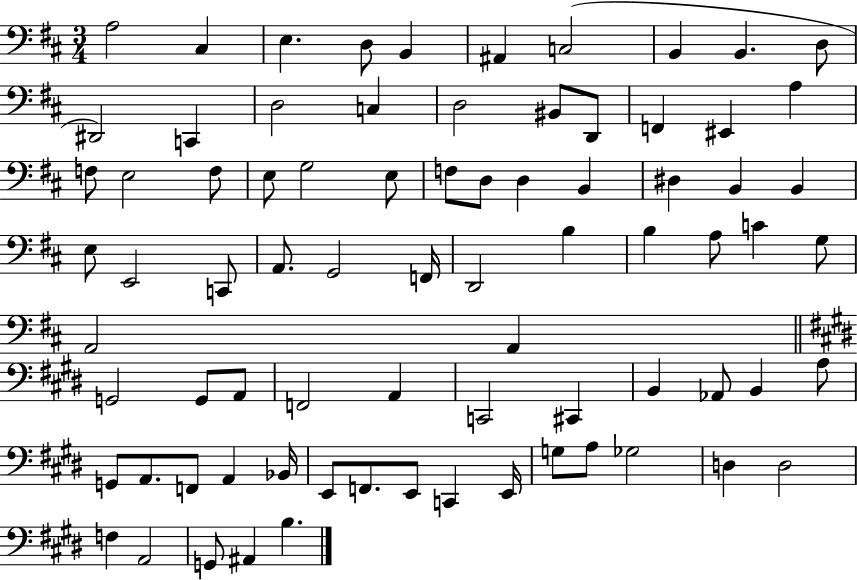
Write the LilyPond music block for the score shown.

{
  \clef bass
  \numericTimeSignature
  \time 3/4
  \key d \major
  a2 cis4 | e4. d8 b,4 | ais,4 c2( | b,4 b,4. d8 | \break dis,2) c,4 | d2 c4 | d2 bis,8 d,8 | f,4 eis,4 a4 | \break f8 e2 f8 | e8 g2 e8 | f8 d8 d4 b,4 | dis4 b,4 b,4 | \break e8 e,2 c,8 | a,8. g,2 f,16 | d,2 b4 | b4 a8 c'4 g8 | \break a,2 a,4 | \bar "||" \break \key e \major g,2 g,8 a,8 | f,2 a,4 | c,2 cis,4 | b,4 aes,8 b,4 a8 | \break g,8 a,8. f,8 a,4 bes,16 | e,8 f,8. e,8 c,4 e,16 | g8 a8 ges2 | d4 d2 | \break f4 a,2 | g,8 ais,4 b4. | \bar "|."
}